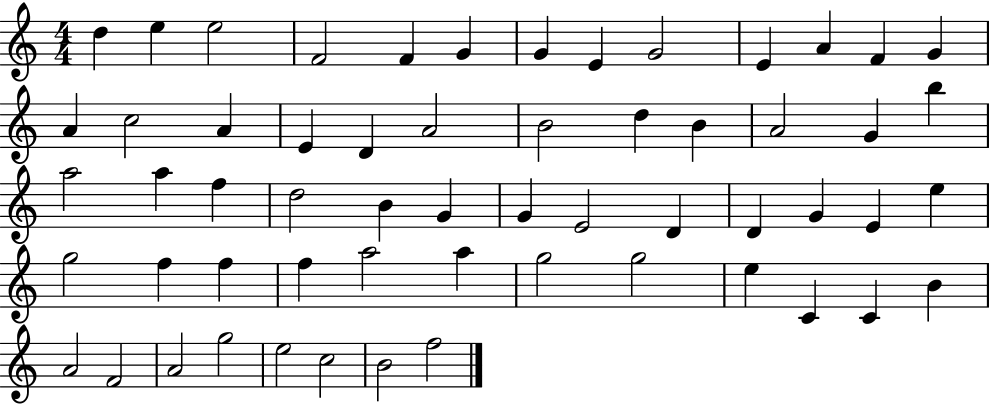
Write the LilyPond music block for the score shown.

{
  \clef treble
  \numericTimeSignature
  \time 4/4
  \key c \major
  d''4 e''4 e''2 | f'2 f'4 g'4 | g'4 e'4 g'2 | e'4 a'4 f'4 g'4 | \break a'4 c''2 a'4 | e'4 d'4 a'2 | b'2 d''4 b'4 | a'2 g'4 b''4 | \break a''2 a''4 f''4 | d''2 b'4 g'4 | g'4 e'2 d'4 | d'4 g'4 e'4 e''4 | \break g''2 f''4 f''4 | f''4 a''2 a''4 | g''2 g''2 | e''4 c'4 c'4 b'4 | \break a'2 f'2 | a'2 g''2 | e''2 c''2 | b'2 f''2 | \break \bar "|."
}